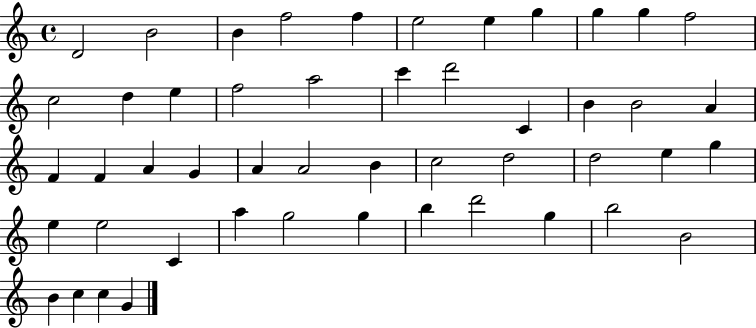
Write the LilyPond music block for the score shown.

{
  \clef treble
  \time 4/4
  \defaultTimeSignature
  \key c \major
  d'2 b'2 | b'4 f''2 f''4 | e''2 e''4 g''4 | g''4 g''4 f''2 | \break c''2 d''4 e''4 | f''2 a''2 | c'''4 d'''2 c'4 | b'4 b'2 a'4 | \break f'4 f'4 a'4 g'4 | a'4 a'2 b'4 | c''2 d''2 | d''2 e''4 g''4 | \break e''4 e''2 c'4 | a''4 g''2 g''4 | b''4 d'''2 g''4 | b''2 b'2 | \break b'4 c''4 c''4 g'4 | \bar "|."
}